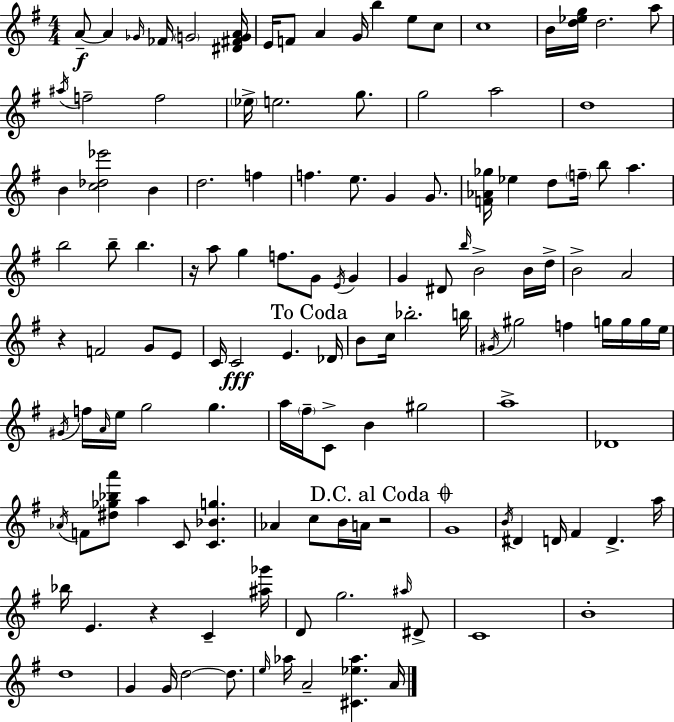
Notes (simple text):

A4/e A4/q {Gb4/s} Fb4/s G4/h [D#4,F#4,G4,A4]/s E4/s F4/e A4/q G4/s B5/q E5/e C5/e C5/w B4/s [D5,Eb5,G5]/s D5/h. A5/e {A#5/s} F5/h F5/h Eb5/s E5/h. G5/e. G5/h A5/h D5/w B4/q [C5,Db5,Eb6]/h B4/q D5/h. F5/q F5/q. E5/e. G4/q G4/e. [F4,Ab4,Gb5]/s Eb5/q D5/e F5/s B5/e A5/q. B5/h B5/e B5/q. R/s A5/e G5/q F5/e. G4/e {E4/s} G4/q G4/q D#4/e {B5/s} B4/h B4/s D5/s B4/h A4/h R/q F4/h G4/e E4/e C4/s C4/h E4/q. Db4/s B4/e C5/s Bb5/h. B5/s {G#4/s} G#5/h F5/q G5/s G5/s G5/s E5/s {G#4/s} F5/s {A4/s} E5/s G5/h G5/q. A5/s F#5/s C4/e B4/q G#5/h A5/w Db4/w {Ab4/s} F4/e [D#5,Gb5,Bb5,A6]/e A5/q C4/e [C4,Bb4,G5]/q. Ab4/q C5/e B4/s A4/s R/h G4/w {B4/s} D#4/q D4/s F#4/q D4/q. A5/s Bb5/s E4/q. R/q C4/q [A#5,Gb6]/s D4/e G5/h. {A#5/s} D#4/e C4/w B4/w D5/w G4/q G4/s D5/h D5/e. {E5/s} Ab5/s A4/h [C#4,Eb5,Ab5]/q. A4/s